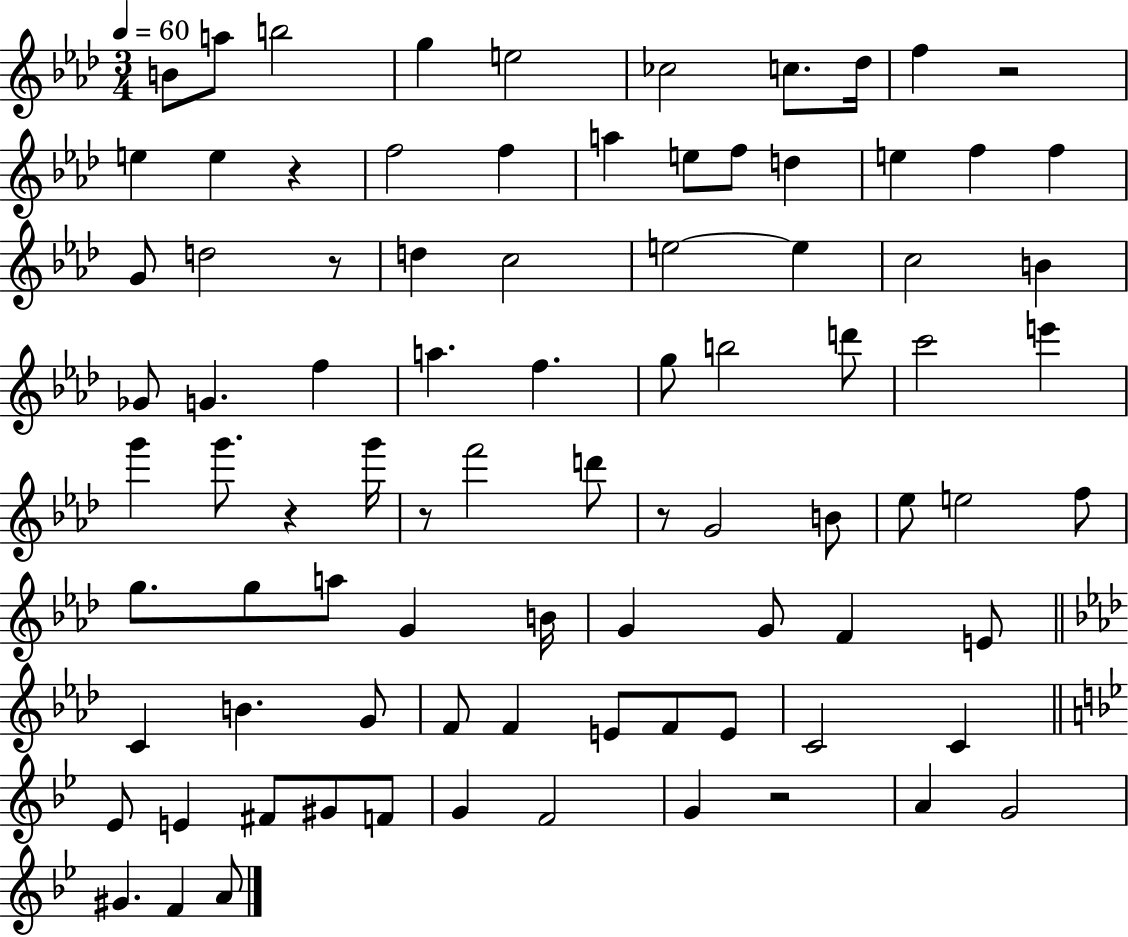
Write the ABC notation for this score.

X:1
T:
M:3/4
L:1/8
Q:1/4=60
K:Ab
=B =a =b4 | g2 =e4 | _c4 =c3/2 d/2 | f2 z4 |
=e2 =e2 z2 | f4 f2 | =a2 =e f =d2 | =e2 f2 f2 |
G =d4 z | =d2 c4 | =e4- =e2 | c4 =B2 |
_G =G3 f2 | =a3 f3 | g =b4 =d' | c'4 =e'2 |
g'2 g'3/2 z2 g'/2 | z f'4 =d' | z G4 =B | e =e4 f |
g3/2 g =a G2 =B/2 | G2 G F2 =E ||
K:Ab
C2 =B3 G | F F2 =E F =E | C4 C2 ||
K:Bb
E =E2 ^F ^G =F | G2 F4 | G2 z4 | A2 G4 |
^G3 F2 A |]